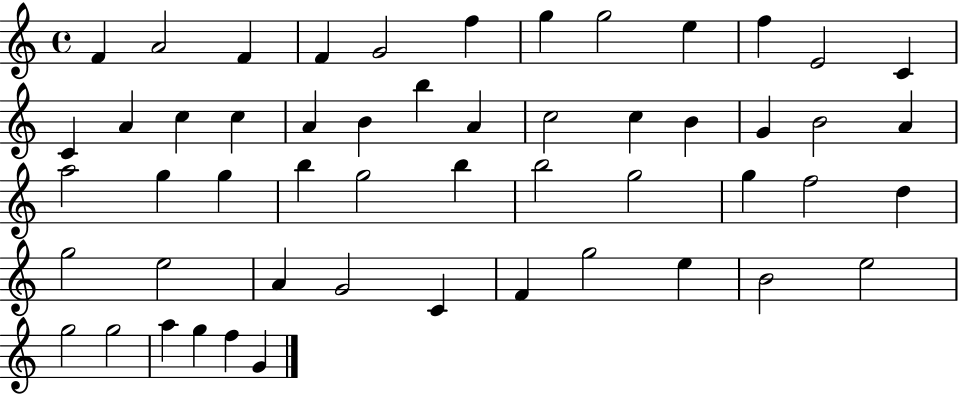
F4/q A4/h F4/q F4/q G4/h F5/q G5/q G5/h E5/q F5/q E4/h C4/q C4/q A4/q C5/q C5/q A4/q B4/q B5/q A4/q C5/h C5/q B4/q G4/q B4/h A4/q A5/h G5/q G5/q B5/q G5/h B5/q B5/h G5/h G5/q F5/h D5/q G5/h E5/h A4/q G4/h C4/q F4/q G5/h E5/q B4/h E5/h G5/h G5/h A5/q G5/q F5/q G4/q